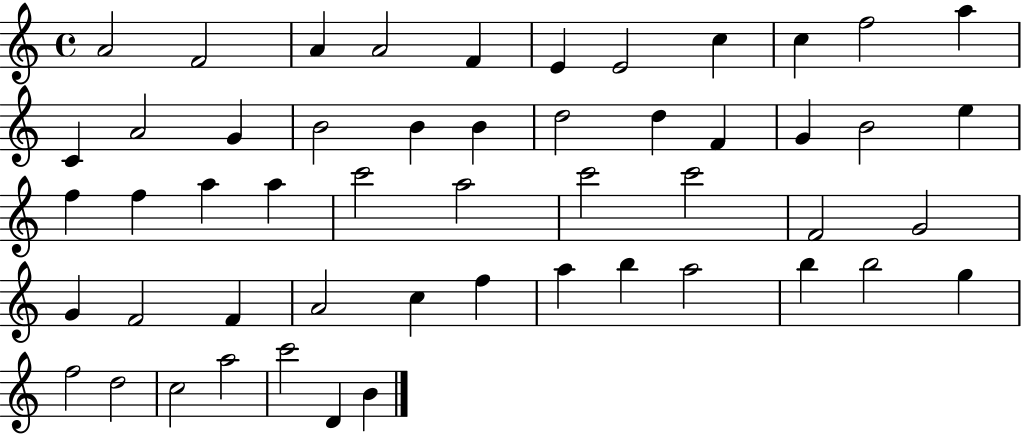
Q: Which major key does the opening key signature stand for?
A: C major